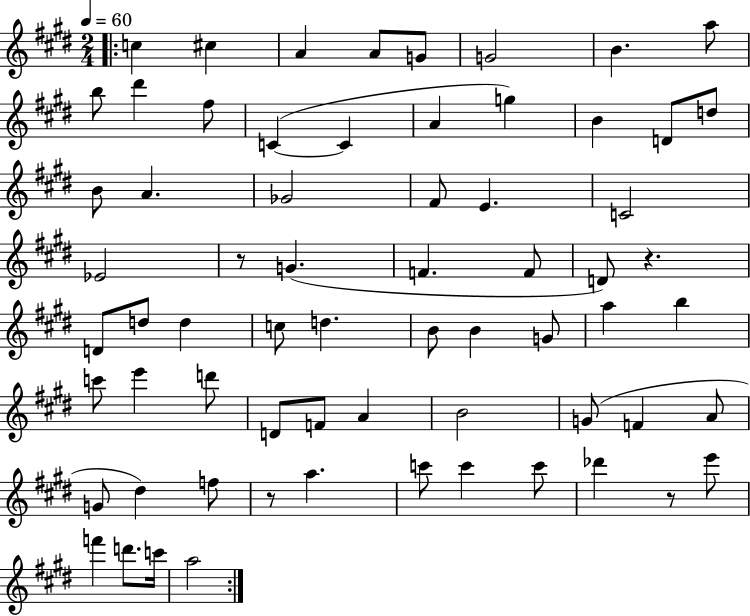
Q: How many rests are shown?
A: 4